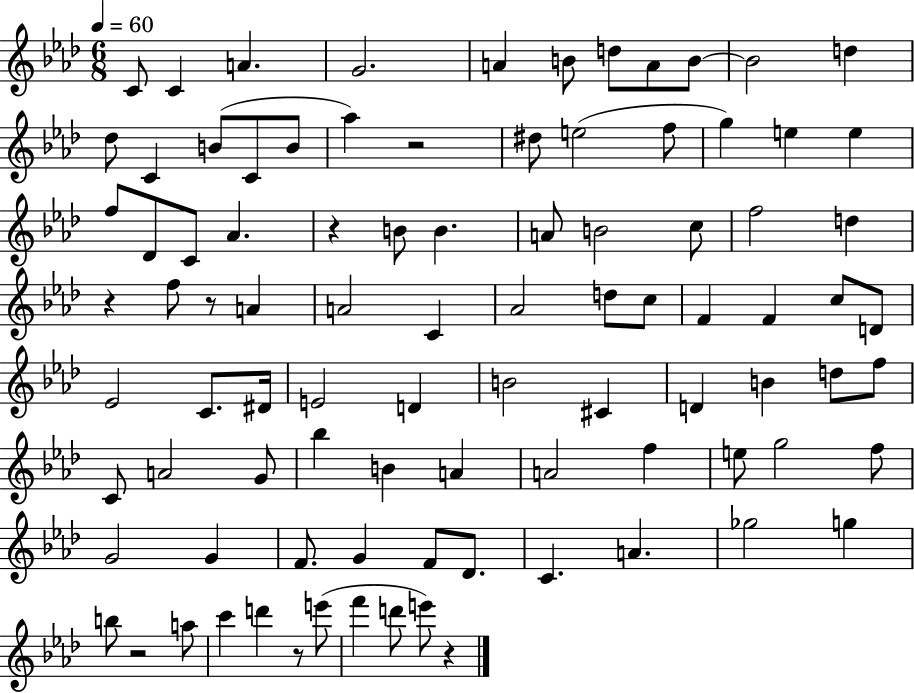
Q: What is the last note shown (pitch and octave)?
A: E6